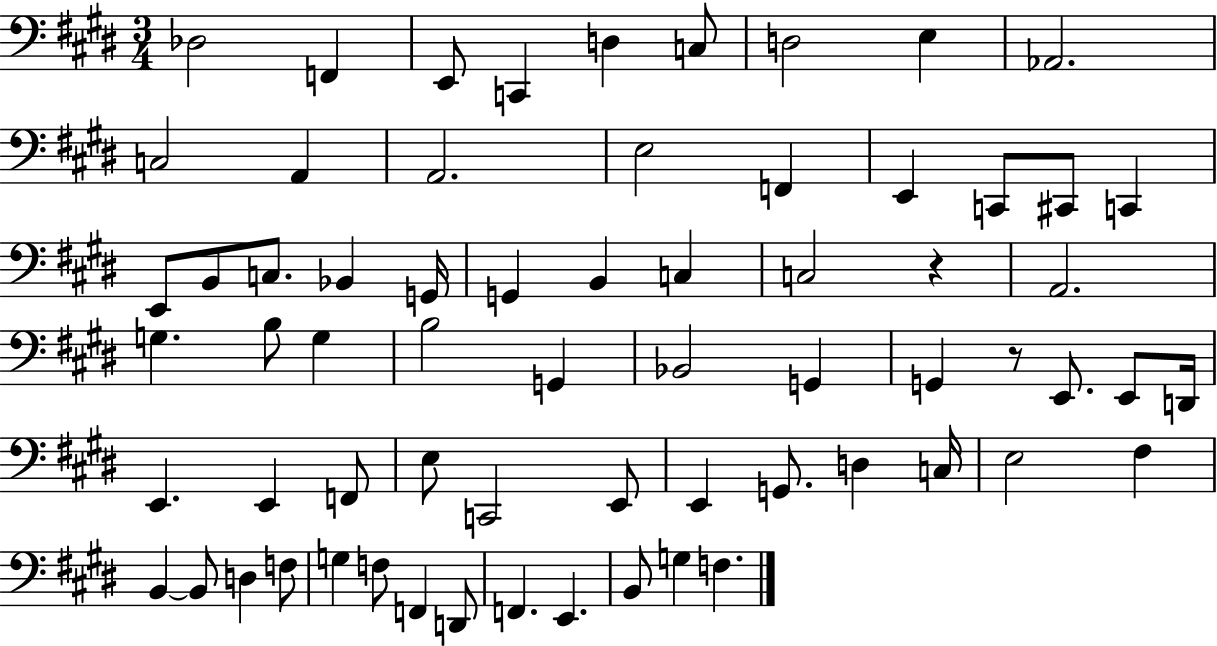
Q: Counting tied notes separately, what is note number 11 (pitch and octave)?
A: A2